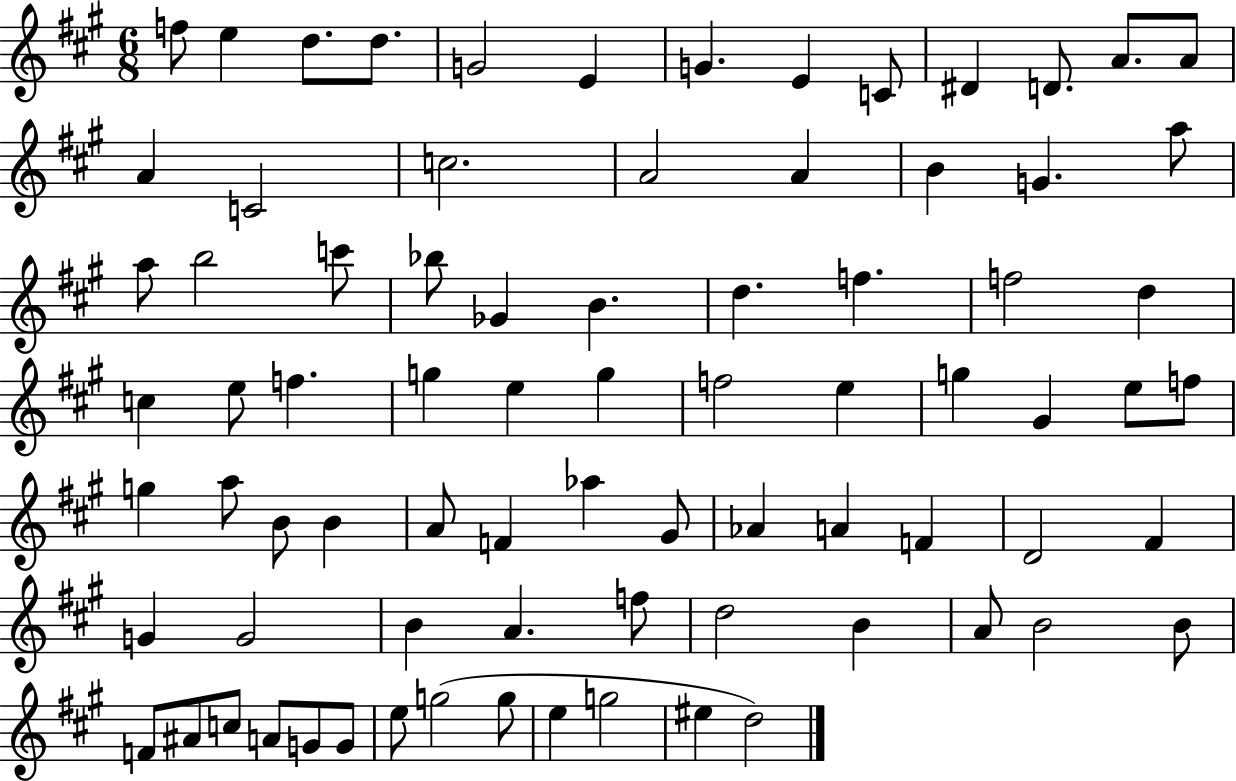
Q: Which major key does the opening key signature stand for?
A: A major